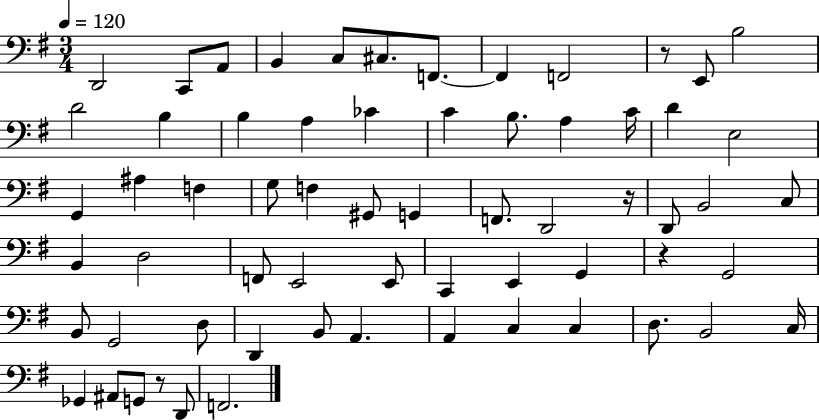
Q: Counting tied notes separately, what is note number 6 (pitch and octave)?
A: C#3